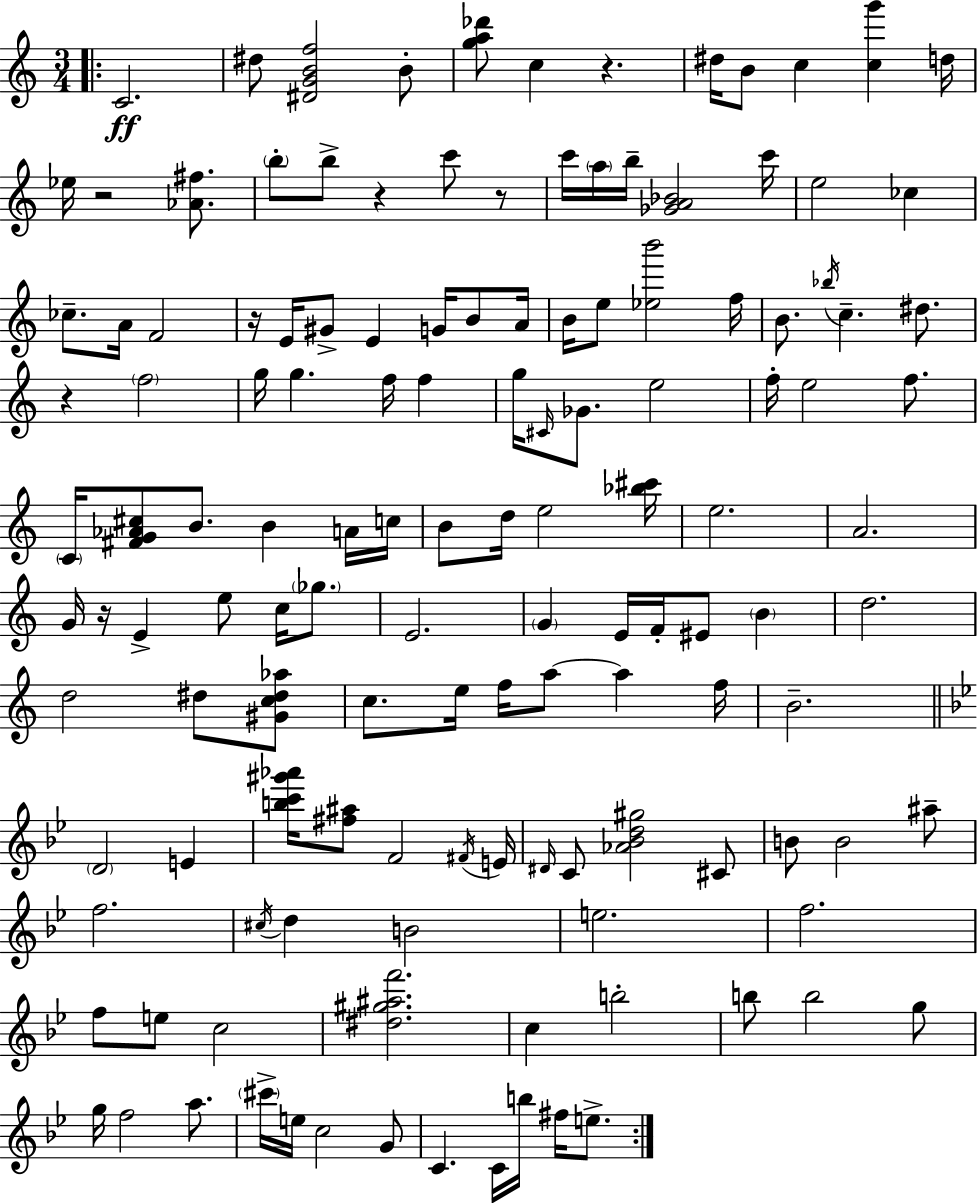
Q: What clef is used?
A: treble